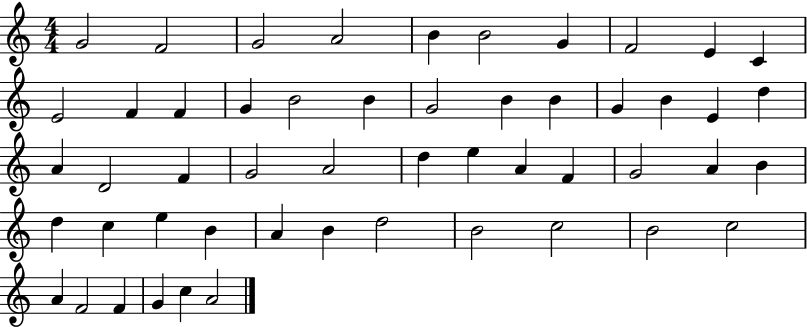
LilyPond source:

{
  \clef treble
  \numericTimeSignature
  \time 4/4
  \key c \major
  g'2 f'2 | g'2 a'2 | b'4 b'2 g'4 | f'2 e'4 c'4 | \break e'2 f'4 f'4 | g'4 b'2 b'4 | g'2 b'4 b'4 | g'4 b'4 e'4 d''4 | \break a'4 d'2 f'4 | g'2 a'2 | d''4 e''4 a'4 f'4 | g'2 a'4 b'4 | \break d''4 c''4 e''4 b'4 | a'4 b'4 d''2 | b'2 c''2 | b'2 c''2 | \break a'4 f'2 f'4 | g'4 c''4 a'2 | \bar "|."
}